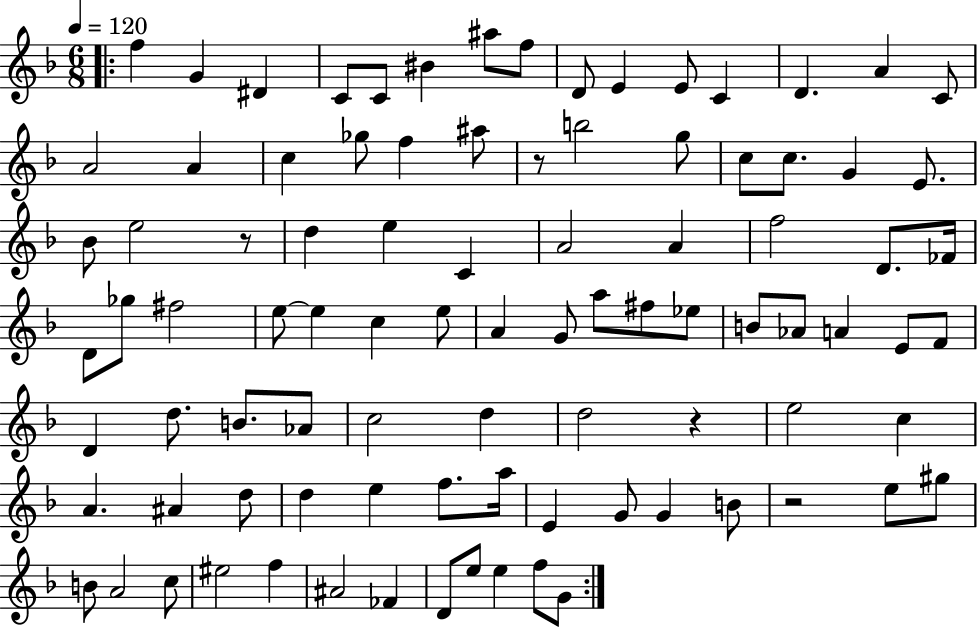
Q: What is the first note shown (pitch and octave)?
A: F5